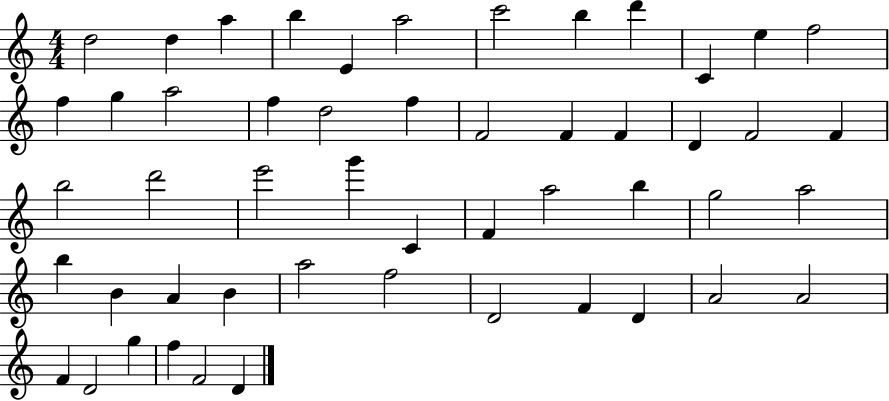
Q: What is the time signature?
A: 4/4